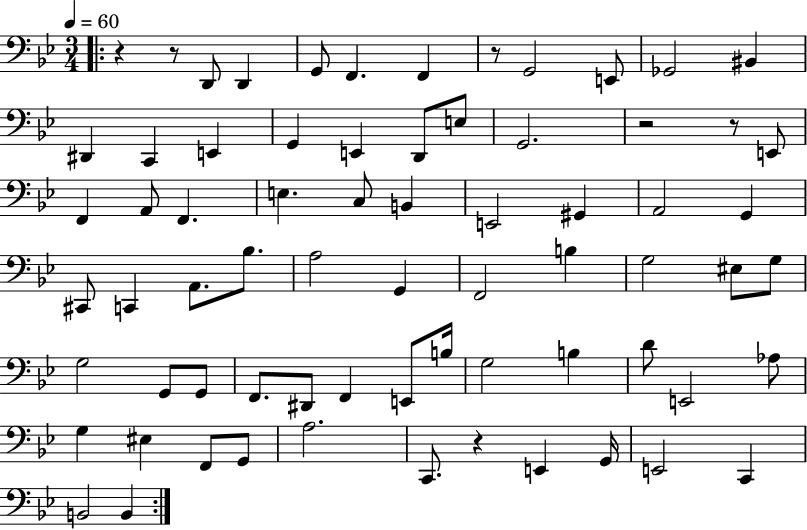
X:1
T:
M:3/4
L:1/8
Q:1/4=60
K:Bb clef=bass
|: z2 z D,, D,,2 | G,, F,,3 F,,2 | z G,,4 =E,, | _G,,4 ^B,,2 |
^D,,2 C,,2 =E,,2 | G,,2 =E,,2 D,, =E, | G,,6 | z4 z =E,, |
F,,2 A,, F,,3 | =E,3 C, =B,,2 | =E,,4 ^G,,2 | A,,4 G,,2 |
^C,, =C,,2 A,,3/2 B,3/2 | A,4 G,,2 | F,,4 =B,2 | G,4 ^E, G, |
G,4 G,, G,, | F,,3/2 ^D,, F,,2 =E,, =B,/2 | G,4 =B,2 | D =E,,4 _A, |
G,2 ^E,2 F,, G,, | A,6 | C,,3/2 z2 =E,,2 G,,/2 | =E,,4 C,,2 |
=B,,4 =B,,2 :|